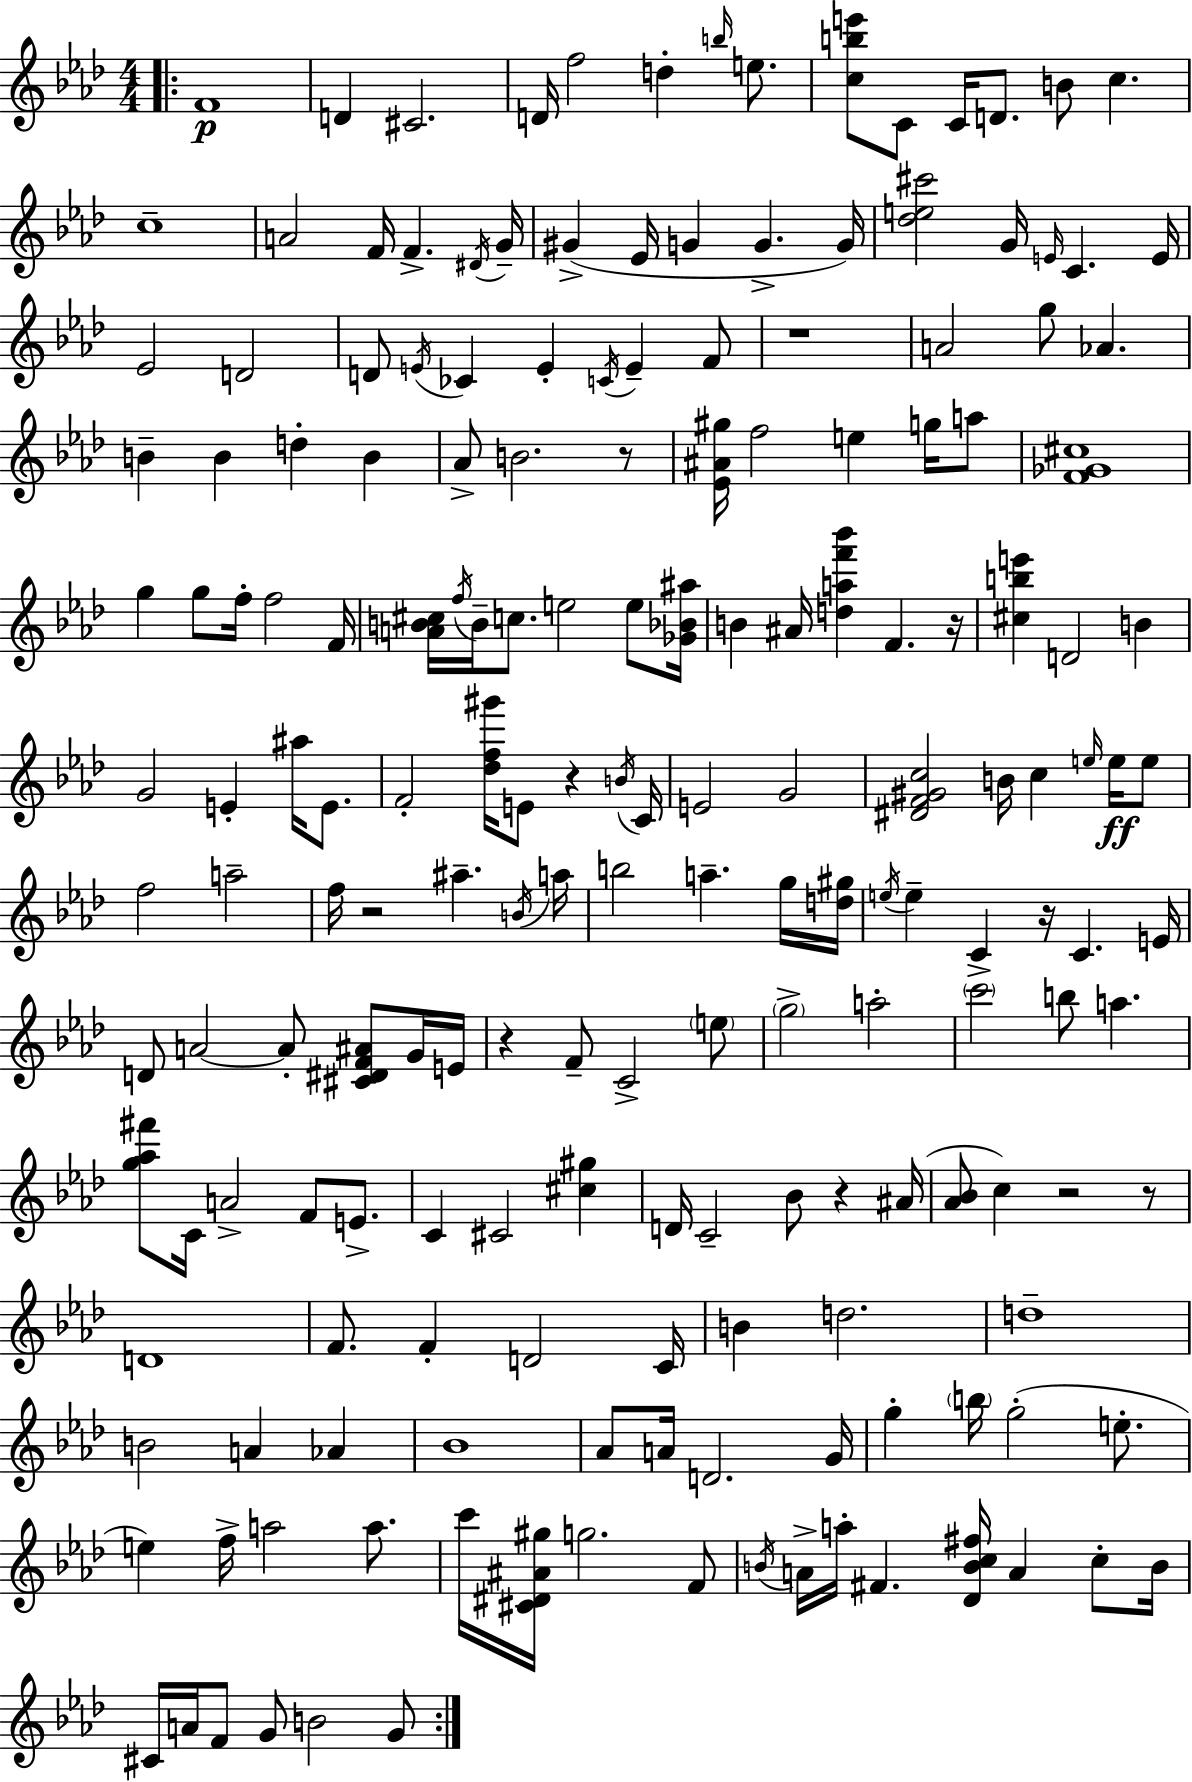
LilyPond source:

{
  \clef treble
  \numericTimeSignature
  \time 4/4
  \key aes \major
  \repeat volta 2 { \bar ".|:" f'1\p | d'4 cis'2. | d'16 f''2 d''4-. \grace { b''16 } e''8. | <c'' b'' e'''>8 c'8 c'16 d'8. b'8 c''4. | \break c''1-- | a'2 f'16 f'4.-> \acciaccatura { dis'16 } g'16-- | gis'4->( ees'16 g'4 g'4.-> g'16) | <des'' e'' cis'''>2 g'16 \grace { e'16 } c'4. e'16 | \break ees'2 d'2 | d'8 \acciaccatura { e'16 } ces'4 e'4-. \acciaccatura { c'16 } e'4-- f'8 | r1 | a'2 g''8 aes'4. | \break b'4-- b'4 d''4-. b'4 | aes'8-> b'2. r8 | <ees' ais' gis''>16 f''2 e''4 g''16 a''8 | <f' ges' cis''>1 | \break g''4 g''8 f''16-. f''2 f'16 | <a' b' cis''>16 \acciaccatura { f''16 } b'16-- c''8. e''2 e''8 <ges' bes' ais''>16 | b'4 ais'16 <d'' a'' f''' bes'''>4 f'4. r16 | <cis'' b'' e'''>4 d'2 b'4 | \break g'2 e'4-. ais''16 e'8. | f'2-. <des'' f'' gis'''>16 e'8 r4 \acciaccatura { b'16 } c'16 | e'2 g'2 | <dis' f' gis' c''>2 b'16 c''4 \grace { e''16 } e''16\ff e''8 | \break f''2 a''2-- | f''16 r2 ais''4.-- \acciaccatura { b'16 } a''16 | b''2 a''4.-- g''16 <d'' gis''>16 | \acciaccatura { e''16 } e''4-- c'4-> r16 c'4. e'16 | \break d'8 a'2~ a'8-. <cis' dis' f' ais'>8 g'16 e'16 | r4 f'8-- c'2-> \parenthesize e''8 | \parenthesize g''2-> a''2-. | \parenthesize c'''2 b''8 a''4. | \break <g'' aes'' fis'''>8 c'16 a'2-> f'8 e'8.-> | c'4 cis'2 <cis'' gis''>4 | d'16 c'2-- bes'8 r4 ais'16( | <aes' bes'>8 c''4) r2 r8 | \break d'1 | f'8. f'4-. d'2 c'16 | b'4 d''2. | d''1-- | \break b'2 a'4 aes'4 | bes'1 | aes'8 a'16 d'2. g'16 | g''4-. \parenthesize b''16 g''2-.( e''8.-. | \break e''4) f''16-> a''2 a''8. | c'''16 <cis' dis' ais' gis''>16 g''2. f'8 | \acciaccatura { b'16 } a'16-> a''16-. fis'4. <des' b' c'' fis''>16 a'4 c''8-. b'16 | cis'16 a'16 f'8 g'8 b'2 g'8 | \break }
}